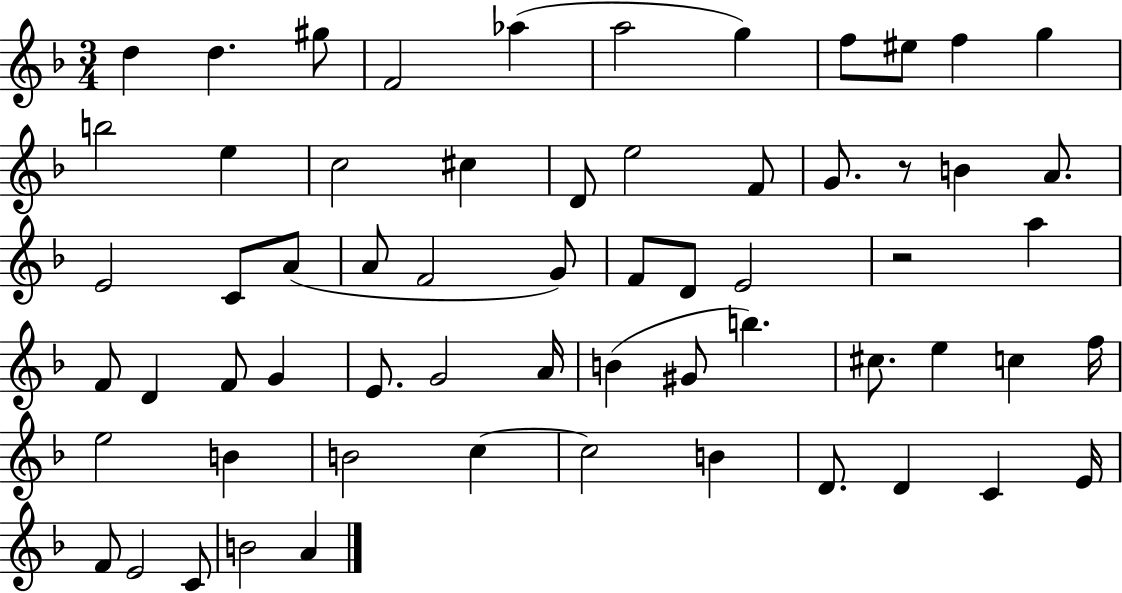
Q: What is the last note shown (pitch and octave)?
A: A4